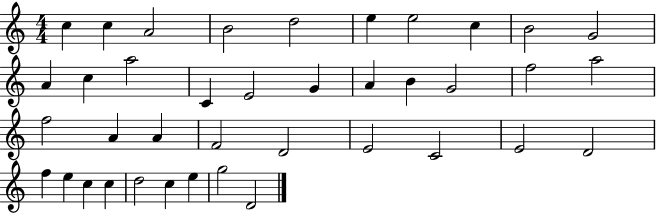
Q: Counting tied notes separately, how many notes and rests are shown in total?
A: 39